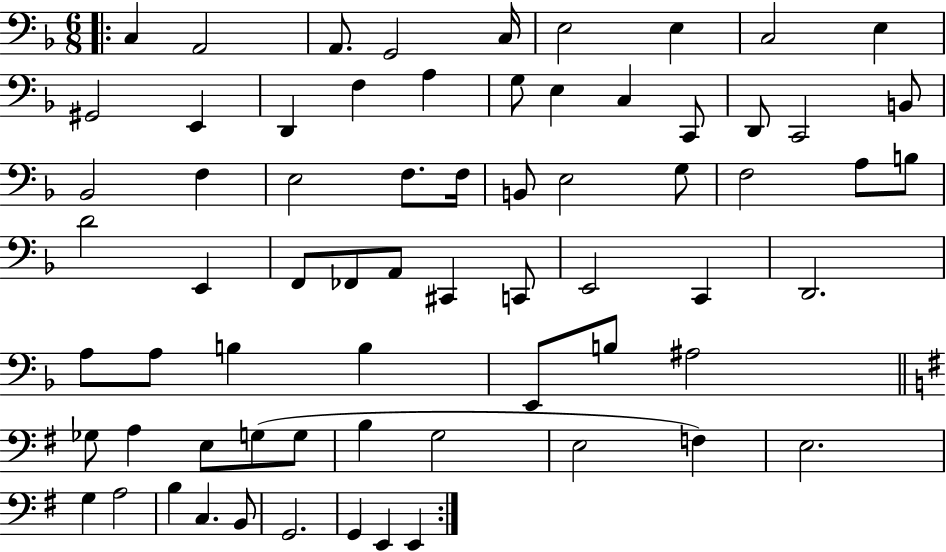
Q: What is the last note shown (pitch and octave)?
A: E2